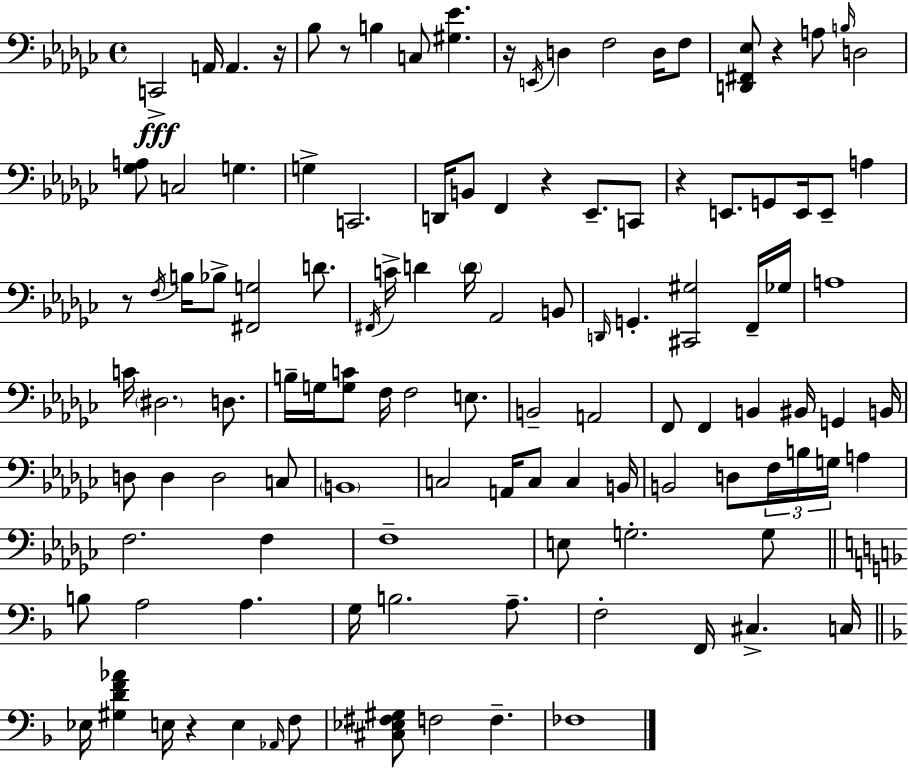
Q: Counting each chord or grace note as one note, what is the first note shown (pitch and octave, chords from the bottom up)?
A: C2